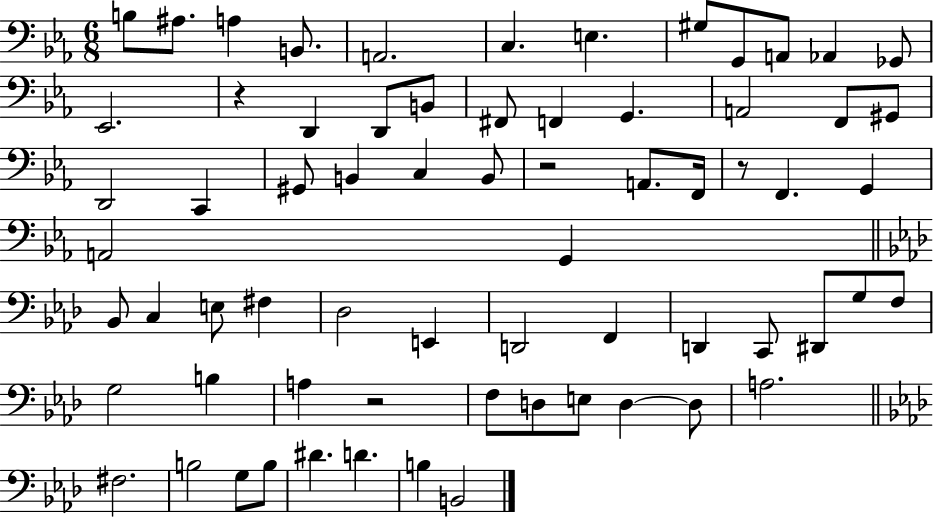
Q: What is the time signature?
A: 6/8